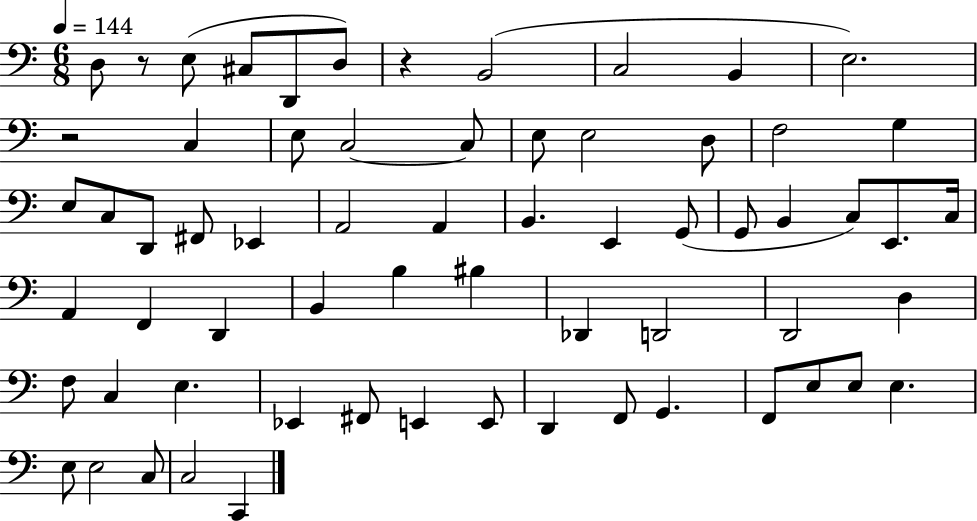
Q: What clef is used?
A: bass